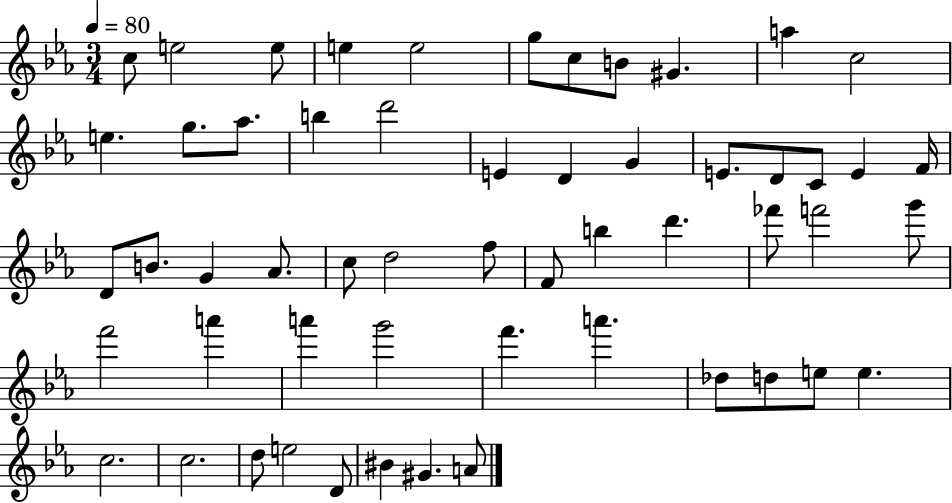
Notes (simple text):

C5/e E5/h E5/e E5/q E5/h G5/e C5/e B4/e G#4/q. A5/q C5/h E5/q. G5/e. Ab5/e. B5/q D6/h E4/q D4/q G4/q E4/e. D4/e C4/e E4/q F4/s D4/e B4/e. G4/q Ab4/e. C5/e D5/h F5/e F4/e B5/q D6/q. Fb6/e F6/h G6/e F6/h A6/q A6/q G6/h F6/q. A6/q. Db5/e D5/e E5/e E5/q. C5/h. C5/h. D5/e E5/h D4/e B#4/q G#4/q. A4/e